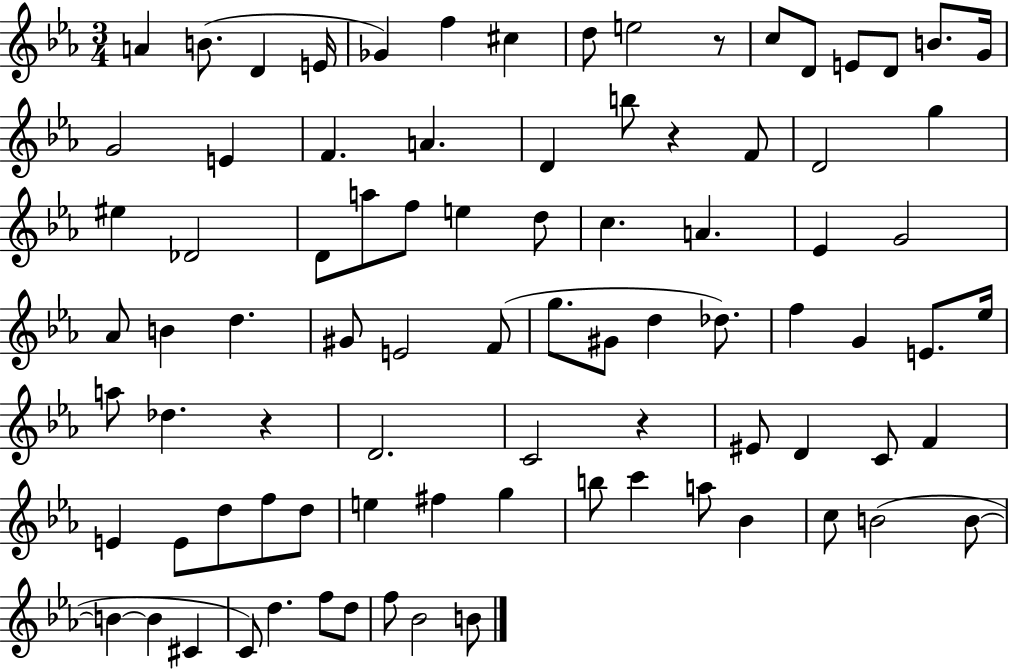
X:1
T:
M:3/4
L:1/8
K:Eb
=A2 (=B3/2 D2 =E/2 | _G2) f2 ^c2 | d =e4 z | c D =E D =B3/2 G/2 |
G4 =E2 | F3 =A3 | D2 =b z2 F | D4 g2 |
^e2 _D4 | D =a f =e2 d | c3 =A3 | E2 G4 |
A =B2 d3 | ^G =E4 (F | g3/2 ^G d2 _d3/2) | f2 G2 =E3/2 _e/2 |
=a _d3 z2 | D6 | C4 z2 | ^E D2 C F2 |
=E2 =E d f d | =e2 ^f2 g2 | =b c'2 =a _B2 | c (=B4 =B- |
=B2- =B2 ^C2 | C) d3 f d | f B4 =B |]